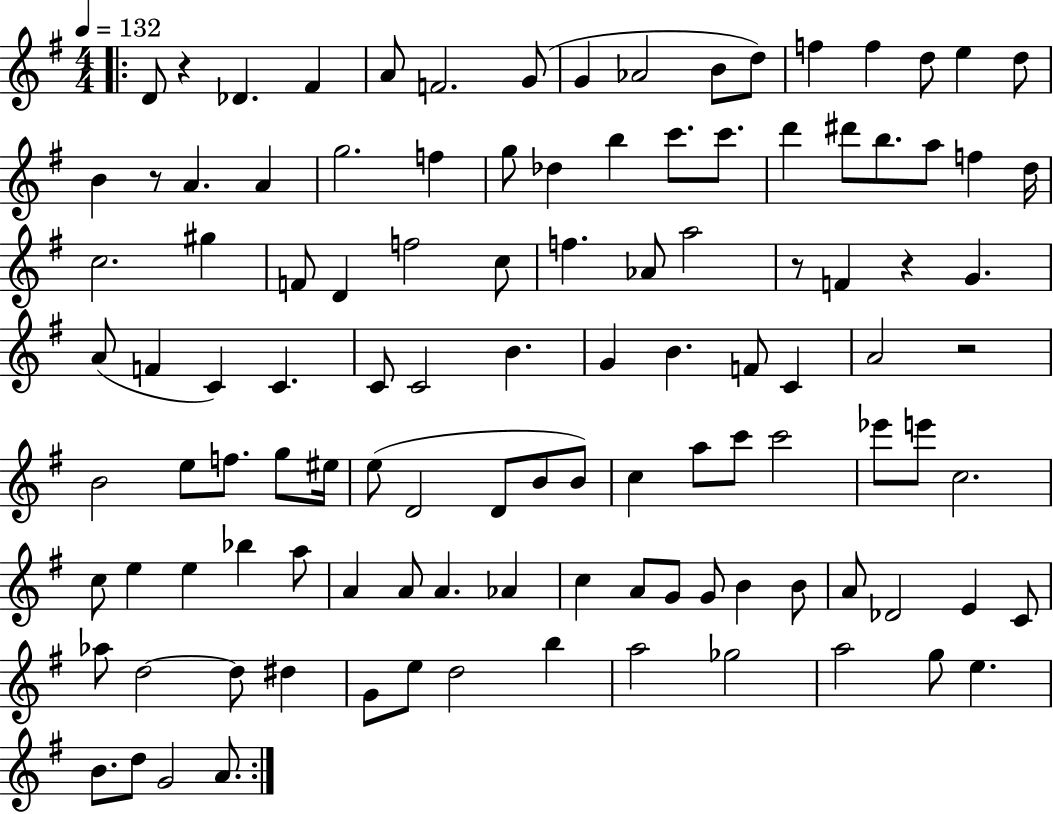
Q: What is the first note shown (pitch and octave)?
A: D4